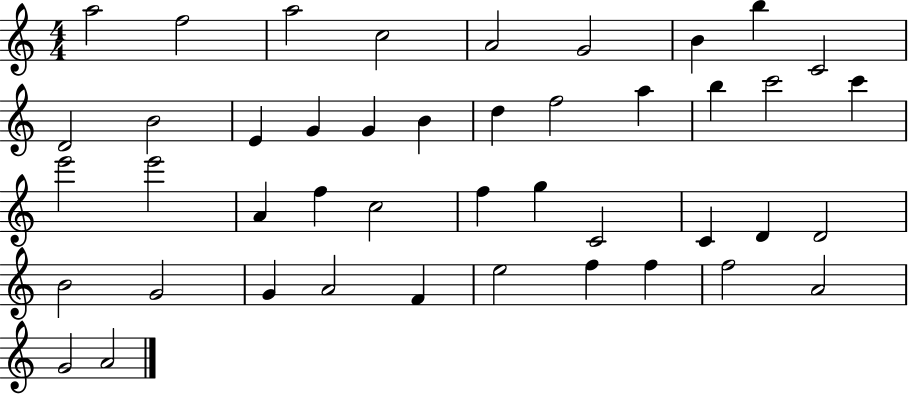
X:1
T:
M:4/4
L:1/8
K:C
a4 f4 | a4 c4 | A4 G4 | B2 b2 C4 |
D4 B4 | E2 G2 G2 B2 | d2 f4 a2 | b2 c'4 c'2 |
e'4 e'4 | A2 f2 c4 | f2 g2 C4 | C2 D2 D4 |
B4 G4 | G2 A4 F2 | e4 f2 f2 | f4 A4 |
G4 A4 |]